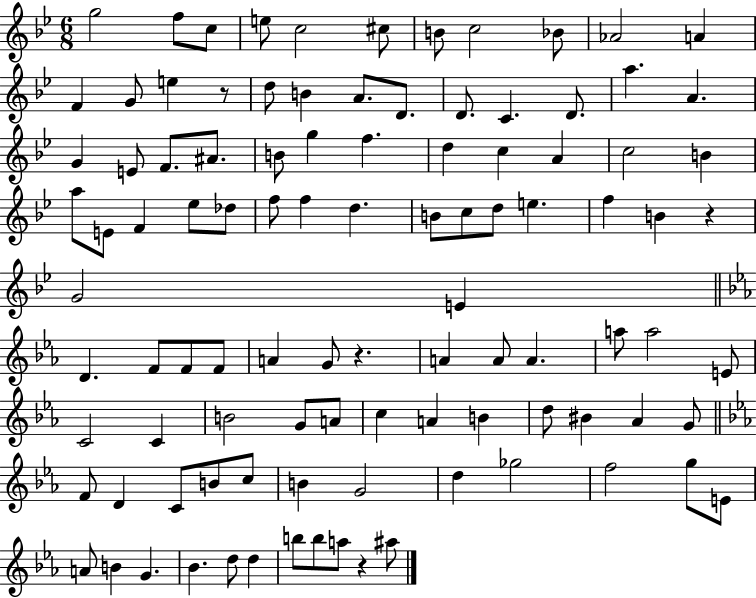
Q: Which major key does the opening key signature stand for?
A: Bb major